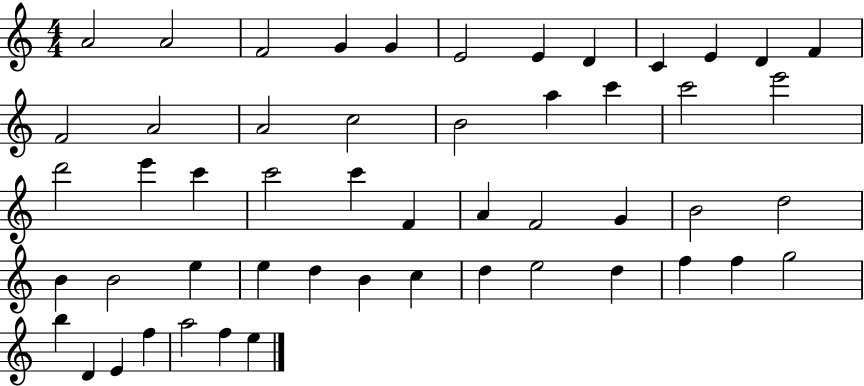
X:1
T:
M:4/4
L:1/8
K:C
A4 A4 | F4 G2 G2 | E4 E2 D2 | C2 E2 D2 F2 |
F4 A4 | A4 c4 | B4 a2 c'2 | c'4 e'4 |
d'4 e'2 c'2 | c'4 c'2 F2 | A2 F4 G2 | B4 d4 |
B2 B4 e2 | e2 d2 B2 c2 | d2 e4 d2 | f2 f2 g4 |
b2 D2 E2 f2 | a4 f2 e2 |]